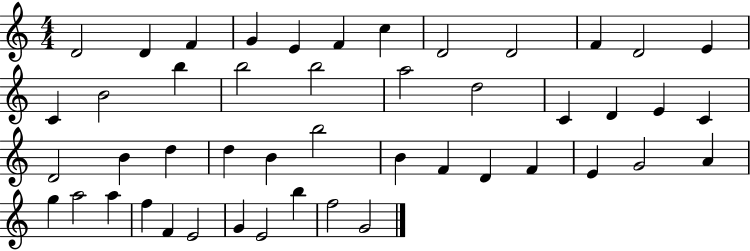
X:1
T:
M:4/4
L:1/8
K:C
D4 D2 F2 | G2 E2 F2 c2 | D4 D4 | F2 D4 E2 |
C2 B4 b2 | b4 b4 | a4 d4 | C2 D2 E2 C2 |
D4 B2 d2 | d2 B2 b4 | B2 F2 D2 F2 | E2 G4 A2 |
g2 a4 a2 | f2 F2 E4 | G2 E4 b2 | f4 G4 |]